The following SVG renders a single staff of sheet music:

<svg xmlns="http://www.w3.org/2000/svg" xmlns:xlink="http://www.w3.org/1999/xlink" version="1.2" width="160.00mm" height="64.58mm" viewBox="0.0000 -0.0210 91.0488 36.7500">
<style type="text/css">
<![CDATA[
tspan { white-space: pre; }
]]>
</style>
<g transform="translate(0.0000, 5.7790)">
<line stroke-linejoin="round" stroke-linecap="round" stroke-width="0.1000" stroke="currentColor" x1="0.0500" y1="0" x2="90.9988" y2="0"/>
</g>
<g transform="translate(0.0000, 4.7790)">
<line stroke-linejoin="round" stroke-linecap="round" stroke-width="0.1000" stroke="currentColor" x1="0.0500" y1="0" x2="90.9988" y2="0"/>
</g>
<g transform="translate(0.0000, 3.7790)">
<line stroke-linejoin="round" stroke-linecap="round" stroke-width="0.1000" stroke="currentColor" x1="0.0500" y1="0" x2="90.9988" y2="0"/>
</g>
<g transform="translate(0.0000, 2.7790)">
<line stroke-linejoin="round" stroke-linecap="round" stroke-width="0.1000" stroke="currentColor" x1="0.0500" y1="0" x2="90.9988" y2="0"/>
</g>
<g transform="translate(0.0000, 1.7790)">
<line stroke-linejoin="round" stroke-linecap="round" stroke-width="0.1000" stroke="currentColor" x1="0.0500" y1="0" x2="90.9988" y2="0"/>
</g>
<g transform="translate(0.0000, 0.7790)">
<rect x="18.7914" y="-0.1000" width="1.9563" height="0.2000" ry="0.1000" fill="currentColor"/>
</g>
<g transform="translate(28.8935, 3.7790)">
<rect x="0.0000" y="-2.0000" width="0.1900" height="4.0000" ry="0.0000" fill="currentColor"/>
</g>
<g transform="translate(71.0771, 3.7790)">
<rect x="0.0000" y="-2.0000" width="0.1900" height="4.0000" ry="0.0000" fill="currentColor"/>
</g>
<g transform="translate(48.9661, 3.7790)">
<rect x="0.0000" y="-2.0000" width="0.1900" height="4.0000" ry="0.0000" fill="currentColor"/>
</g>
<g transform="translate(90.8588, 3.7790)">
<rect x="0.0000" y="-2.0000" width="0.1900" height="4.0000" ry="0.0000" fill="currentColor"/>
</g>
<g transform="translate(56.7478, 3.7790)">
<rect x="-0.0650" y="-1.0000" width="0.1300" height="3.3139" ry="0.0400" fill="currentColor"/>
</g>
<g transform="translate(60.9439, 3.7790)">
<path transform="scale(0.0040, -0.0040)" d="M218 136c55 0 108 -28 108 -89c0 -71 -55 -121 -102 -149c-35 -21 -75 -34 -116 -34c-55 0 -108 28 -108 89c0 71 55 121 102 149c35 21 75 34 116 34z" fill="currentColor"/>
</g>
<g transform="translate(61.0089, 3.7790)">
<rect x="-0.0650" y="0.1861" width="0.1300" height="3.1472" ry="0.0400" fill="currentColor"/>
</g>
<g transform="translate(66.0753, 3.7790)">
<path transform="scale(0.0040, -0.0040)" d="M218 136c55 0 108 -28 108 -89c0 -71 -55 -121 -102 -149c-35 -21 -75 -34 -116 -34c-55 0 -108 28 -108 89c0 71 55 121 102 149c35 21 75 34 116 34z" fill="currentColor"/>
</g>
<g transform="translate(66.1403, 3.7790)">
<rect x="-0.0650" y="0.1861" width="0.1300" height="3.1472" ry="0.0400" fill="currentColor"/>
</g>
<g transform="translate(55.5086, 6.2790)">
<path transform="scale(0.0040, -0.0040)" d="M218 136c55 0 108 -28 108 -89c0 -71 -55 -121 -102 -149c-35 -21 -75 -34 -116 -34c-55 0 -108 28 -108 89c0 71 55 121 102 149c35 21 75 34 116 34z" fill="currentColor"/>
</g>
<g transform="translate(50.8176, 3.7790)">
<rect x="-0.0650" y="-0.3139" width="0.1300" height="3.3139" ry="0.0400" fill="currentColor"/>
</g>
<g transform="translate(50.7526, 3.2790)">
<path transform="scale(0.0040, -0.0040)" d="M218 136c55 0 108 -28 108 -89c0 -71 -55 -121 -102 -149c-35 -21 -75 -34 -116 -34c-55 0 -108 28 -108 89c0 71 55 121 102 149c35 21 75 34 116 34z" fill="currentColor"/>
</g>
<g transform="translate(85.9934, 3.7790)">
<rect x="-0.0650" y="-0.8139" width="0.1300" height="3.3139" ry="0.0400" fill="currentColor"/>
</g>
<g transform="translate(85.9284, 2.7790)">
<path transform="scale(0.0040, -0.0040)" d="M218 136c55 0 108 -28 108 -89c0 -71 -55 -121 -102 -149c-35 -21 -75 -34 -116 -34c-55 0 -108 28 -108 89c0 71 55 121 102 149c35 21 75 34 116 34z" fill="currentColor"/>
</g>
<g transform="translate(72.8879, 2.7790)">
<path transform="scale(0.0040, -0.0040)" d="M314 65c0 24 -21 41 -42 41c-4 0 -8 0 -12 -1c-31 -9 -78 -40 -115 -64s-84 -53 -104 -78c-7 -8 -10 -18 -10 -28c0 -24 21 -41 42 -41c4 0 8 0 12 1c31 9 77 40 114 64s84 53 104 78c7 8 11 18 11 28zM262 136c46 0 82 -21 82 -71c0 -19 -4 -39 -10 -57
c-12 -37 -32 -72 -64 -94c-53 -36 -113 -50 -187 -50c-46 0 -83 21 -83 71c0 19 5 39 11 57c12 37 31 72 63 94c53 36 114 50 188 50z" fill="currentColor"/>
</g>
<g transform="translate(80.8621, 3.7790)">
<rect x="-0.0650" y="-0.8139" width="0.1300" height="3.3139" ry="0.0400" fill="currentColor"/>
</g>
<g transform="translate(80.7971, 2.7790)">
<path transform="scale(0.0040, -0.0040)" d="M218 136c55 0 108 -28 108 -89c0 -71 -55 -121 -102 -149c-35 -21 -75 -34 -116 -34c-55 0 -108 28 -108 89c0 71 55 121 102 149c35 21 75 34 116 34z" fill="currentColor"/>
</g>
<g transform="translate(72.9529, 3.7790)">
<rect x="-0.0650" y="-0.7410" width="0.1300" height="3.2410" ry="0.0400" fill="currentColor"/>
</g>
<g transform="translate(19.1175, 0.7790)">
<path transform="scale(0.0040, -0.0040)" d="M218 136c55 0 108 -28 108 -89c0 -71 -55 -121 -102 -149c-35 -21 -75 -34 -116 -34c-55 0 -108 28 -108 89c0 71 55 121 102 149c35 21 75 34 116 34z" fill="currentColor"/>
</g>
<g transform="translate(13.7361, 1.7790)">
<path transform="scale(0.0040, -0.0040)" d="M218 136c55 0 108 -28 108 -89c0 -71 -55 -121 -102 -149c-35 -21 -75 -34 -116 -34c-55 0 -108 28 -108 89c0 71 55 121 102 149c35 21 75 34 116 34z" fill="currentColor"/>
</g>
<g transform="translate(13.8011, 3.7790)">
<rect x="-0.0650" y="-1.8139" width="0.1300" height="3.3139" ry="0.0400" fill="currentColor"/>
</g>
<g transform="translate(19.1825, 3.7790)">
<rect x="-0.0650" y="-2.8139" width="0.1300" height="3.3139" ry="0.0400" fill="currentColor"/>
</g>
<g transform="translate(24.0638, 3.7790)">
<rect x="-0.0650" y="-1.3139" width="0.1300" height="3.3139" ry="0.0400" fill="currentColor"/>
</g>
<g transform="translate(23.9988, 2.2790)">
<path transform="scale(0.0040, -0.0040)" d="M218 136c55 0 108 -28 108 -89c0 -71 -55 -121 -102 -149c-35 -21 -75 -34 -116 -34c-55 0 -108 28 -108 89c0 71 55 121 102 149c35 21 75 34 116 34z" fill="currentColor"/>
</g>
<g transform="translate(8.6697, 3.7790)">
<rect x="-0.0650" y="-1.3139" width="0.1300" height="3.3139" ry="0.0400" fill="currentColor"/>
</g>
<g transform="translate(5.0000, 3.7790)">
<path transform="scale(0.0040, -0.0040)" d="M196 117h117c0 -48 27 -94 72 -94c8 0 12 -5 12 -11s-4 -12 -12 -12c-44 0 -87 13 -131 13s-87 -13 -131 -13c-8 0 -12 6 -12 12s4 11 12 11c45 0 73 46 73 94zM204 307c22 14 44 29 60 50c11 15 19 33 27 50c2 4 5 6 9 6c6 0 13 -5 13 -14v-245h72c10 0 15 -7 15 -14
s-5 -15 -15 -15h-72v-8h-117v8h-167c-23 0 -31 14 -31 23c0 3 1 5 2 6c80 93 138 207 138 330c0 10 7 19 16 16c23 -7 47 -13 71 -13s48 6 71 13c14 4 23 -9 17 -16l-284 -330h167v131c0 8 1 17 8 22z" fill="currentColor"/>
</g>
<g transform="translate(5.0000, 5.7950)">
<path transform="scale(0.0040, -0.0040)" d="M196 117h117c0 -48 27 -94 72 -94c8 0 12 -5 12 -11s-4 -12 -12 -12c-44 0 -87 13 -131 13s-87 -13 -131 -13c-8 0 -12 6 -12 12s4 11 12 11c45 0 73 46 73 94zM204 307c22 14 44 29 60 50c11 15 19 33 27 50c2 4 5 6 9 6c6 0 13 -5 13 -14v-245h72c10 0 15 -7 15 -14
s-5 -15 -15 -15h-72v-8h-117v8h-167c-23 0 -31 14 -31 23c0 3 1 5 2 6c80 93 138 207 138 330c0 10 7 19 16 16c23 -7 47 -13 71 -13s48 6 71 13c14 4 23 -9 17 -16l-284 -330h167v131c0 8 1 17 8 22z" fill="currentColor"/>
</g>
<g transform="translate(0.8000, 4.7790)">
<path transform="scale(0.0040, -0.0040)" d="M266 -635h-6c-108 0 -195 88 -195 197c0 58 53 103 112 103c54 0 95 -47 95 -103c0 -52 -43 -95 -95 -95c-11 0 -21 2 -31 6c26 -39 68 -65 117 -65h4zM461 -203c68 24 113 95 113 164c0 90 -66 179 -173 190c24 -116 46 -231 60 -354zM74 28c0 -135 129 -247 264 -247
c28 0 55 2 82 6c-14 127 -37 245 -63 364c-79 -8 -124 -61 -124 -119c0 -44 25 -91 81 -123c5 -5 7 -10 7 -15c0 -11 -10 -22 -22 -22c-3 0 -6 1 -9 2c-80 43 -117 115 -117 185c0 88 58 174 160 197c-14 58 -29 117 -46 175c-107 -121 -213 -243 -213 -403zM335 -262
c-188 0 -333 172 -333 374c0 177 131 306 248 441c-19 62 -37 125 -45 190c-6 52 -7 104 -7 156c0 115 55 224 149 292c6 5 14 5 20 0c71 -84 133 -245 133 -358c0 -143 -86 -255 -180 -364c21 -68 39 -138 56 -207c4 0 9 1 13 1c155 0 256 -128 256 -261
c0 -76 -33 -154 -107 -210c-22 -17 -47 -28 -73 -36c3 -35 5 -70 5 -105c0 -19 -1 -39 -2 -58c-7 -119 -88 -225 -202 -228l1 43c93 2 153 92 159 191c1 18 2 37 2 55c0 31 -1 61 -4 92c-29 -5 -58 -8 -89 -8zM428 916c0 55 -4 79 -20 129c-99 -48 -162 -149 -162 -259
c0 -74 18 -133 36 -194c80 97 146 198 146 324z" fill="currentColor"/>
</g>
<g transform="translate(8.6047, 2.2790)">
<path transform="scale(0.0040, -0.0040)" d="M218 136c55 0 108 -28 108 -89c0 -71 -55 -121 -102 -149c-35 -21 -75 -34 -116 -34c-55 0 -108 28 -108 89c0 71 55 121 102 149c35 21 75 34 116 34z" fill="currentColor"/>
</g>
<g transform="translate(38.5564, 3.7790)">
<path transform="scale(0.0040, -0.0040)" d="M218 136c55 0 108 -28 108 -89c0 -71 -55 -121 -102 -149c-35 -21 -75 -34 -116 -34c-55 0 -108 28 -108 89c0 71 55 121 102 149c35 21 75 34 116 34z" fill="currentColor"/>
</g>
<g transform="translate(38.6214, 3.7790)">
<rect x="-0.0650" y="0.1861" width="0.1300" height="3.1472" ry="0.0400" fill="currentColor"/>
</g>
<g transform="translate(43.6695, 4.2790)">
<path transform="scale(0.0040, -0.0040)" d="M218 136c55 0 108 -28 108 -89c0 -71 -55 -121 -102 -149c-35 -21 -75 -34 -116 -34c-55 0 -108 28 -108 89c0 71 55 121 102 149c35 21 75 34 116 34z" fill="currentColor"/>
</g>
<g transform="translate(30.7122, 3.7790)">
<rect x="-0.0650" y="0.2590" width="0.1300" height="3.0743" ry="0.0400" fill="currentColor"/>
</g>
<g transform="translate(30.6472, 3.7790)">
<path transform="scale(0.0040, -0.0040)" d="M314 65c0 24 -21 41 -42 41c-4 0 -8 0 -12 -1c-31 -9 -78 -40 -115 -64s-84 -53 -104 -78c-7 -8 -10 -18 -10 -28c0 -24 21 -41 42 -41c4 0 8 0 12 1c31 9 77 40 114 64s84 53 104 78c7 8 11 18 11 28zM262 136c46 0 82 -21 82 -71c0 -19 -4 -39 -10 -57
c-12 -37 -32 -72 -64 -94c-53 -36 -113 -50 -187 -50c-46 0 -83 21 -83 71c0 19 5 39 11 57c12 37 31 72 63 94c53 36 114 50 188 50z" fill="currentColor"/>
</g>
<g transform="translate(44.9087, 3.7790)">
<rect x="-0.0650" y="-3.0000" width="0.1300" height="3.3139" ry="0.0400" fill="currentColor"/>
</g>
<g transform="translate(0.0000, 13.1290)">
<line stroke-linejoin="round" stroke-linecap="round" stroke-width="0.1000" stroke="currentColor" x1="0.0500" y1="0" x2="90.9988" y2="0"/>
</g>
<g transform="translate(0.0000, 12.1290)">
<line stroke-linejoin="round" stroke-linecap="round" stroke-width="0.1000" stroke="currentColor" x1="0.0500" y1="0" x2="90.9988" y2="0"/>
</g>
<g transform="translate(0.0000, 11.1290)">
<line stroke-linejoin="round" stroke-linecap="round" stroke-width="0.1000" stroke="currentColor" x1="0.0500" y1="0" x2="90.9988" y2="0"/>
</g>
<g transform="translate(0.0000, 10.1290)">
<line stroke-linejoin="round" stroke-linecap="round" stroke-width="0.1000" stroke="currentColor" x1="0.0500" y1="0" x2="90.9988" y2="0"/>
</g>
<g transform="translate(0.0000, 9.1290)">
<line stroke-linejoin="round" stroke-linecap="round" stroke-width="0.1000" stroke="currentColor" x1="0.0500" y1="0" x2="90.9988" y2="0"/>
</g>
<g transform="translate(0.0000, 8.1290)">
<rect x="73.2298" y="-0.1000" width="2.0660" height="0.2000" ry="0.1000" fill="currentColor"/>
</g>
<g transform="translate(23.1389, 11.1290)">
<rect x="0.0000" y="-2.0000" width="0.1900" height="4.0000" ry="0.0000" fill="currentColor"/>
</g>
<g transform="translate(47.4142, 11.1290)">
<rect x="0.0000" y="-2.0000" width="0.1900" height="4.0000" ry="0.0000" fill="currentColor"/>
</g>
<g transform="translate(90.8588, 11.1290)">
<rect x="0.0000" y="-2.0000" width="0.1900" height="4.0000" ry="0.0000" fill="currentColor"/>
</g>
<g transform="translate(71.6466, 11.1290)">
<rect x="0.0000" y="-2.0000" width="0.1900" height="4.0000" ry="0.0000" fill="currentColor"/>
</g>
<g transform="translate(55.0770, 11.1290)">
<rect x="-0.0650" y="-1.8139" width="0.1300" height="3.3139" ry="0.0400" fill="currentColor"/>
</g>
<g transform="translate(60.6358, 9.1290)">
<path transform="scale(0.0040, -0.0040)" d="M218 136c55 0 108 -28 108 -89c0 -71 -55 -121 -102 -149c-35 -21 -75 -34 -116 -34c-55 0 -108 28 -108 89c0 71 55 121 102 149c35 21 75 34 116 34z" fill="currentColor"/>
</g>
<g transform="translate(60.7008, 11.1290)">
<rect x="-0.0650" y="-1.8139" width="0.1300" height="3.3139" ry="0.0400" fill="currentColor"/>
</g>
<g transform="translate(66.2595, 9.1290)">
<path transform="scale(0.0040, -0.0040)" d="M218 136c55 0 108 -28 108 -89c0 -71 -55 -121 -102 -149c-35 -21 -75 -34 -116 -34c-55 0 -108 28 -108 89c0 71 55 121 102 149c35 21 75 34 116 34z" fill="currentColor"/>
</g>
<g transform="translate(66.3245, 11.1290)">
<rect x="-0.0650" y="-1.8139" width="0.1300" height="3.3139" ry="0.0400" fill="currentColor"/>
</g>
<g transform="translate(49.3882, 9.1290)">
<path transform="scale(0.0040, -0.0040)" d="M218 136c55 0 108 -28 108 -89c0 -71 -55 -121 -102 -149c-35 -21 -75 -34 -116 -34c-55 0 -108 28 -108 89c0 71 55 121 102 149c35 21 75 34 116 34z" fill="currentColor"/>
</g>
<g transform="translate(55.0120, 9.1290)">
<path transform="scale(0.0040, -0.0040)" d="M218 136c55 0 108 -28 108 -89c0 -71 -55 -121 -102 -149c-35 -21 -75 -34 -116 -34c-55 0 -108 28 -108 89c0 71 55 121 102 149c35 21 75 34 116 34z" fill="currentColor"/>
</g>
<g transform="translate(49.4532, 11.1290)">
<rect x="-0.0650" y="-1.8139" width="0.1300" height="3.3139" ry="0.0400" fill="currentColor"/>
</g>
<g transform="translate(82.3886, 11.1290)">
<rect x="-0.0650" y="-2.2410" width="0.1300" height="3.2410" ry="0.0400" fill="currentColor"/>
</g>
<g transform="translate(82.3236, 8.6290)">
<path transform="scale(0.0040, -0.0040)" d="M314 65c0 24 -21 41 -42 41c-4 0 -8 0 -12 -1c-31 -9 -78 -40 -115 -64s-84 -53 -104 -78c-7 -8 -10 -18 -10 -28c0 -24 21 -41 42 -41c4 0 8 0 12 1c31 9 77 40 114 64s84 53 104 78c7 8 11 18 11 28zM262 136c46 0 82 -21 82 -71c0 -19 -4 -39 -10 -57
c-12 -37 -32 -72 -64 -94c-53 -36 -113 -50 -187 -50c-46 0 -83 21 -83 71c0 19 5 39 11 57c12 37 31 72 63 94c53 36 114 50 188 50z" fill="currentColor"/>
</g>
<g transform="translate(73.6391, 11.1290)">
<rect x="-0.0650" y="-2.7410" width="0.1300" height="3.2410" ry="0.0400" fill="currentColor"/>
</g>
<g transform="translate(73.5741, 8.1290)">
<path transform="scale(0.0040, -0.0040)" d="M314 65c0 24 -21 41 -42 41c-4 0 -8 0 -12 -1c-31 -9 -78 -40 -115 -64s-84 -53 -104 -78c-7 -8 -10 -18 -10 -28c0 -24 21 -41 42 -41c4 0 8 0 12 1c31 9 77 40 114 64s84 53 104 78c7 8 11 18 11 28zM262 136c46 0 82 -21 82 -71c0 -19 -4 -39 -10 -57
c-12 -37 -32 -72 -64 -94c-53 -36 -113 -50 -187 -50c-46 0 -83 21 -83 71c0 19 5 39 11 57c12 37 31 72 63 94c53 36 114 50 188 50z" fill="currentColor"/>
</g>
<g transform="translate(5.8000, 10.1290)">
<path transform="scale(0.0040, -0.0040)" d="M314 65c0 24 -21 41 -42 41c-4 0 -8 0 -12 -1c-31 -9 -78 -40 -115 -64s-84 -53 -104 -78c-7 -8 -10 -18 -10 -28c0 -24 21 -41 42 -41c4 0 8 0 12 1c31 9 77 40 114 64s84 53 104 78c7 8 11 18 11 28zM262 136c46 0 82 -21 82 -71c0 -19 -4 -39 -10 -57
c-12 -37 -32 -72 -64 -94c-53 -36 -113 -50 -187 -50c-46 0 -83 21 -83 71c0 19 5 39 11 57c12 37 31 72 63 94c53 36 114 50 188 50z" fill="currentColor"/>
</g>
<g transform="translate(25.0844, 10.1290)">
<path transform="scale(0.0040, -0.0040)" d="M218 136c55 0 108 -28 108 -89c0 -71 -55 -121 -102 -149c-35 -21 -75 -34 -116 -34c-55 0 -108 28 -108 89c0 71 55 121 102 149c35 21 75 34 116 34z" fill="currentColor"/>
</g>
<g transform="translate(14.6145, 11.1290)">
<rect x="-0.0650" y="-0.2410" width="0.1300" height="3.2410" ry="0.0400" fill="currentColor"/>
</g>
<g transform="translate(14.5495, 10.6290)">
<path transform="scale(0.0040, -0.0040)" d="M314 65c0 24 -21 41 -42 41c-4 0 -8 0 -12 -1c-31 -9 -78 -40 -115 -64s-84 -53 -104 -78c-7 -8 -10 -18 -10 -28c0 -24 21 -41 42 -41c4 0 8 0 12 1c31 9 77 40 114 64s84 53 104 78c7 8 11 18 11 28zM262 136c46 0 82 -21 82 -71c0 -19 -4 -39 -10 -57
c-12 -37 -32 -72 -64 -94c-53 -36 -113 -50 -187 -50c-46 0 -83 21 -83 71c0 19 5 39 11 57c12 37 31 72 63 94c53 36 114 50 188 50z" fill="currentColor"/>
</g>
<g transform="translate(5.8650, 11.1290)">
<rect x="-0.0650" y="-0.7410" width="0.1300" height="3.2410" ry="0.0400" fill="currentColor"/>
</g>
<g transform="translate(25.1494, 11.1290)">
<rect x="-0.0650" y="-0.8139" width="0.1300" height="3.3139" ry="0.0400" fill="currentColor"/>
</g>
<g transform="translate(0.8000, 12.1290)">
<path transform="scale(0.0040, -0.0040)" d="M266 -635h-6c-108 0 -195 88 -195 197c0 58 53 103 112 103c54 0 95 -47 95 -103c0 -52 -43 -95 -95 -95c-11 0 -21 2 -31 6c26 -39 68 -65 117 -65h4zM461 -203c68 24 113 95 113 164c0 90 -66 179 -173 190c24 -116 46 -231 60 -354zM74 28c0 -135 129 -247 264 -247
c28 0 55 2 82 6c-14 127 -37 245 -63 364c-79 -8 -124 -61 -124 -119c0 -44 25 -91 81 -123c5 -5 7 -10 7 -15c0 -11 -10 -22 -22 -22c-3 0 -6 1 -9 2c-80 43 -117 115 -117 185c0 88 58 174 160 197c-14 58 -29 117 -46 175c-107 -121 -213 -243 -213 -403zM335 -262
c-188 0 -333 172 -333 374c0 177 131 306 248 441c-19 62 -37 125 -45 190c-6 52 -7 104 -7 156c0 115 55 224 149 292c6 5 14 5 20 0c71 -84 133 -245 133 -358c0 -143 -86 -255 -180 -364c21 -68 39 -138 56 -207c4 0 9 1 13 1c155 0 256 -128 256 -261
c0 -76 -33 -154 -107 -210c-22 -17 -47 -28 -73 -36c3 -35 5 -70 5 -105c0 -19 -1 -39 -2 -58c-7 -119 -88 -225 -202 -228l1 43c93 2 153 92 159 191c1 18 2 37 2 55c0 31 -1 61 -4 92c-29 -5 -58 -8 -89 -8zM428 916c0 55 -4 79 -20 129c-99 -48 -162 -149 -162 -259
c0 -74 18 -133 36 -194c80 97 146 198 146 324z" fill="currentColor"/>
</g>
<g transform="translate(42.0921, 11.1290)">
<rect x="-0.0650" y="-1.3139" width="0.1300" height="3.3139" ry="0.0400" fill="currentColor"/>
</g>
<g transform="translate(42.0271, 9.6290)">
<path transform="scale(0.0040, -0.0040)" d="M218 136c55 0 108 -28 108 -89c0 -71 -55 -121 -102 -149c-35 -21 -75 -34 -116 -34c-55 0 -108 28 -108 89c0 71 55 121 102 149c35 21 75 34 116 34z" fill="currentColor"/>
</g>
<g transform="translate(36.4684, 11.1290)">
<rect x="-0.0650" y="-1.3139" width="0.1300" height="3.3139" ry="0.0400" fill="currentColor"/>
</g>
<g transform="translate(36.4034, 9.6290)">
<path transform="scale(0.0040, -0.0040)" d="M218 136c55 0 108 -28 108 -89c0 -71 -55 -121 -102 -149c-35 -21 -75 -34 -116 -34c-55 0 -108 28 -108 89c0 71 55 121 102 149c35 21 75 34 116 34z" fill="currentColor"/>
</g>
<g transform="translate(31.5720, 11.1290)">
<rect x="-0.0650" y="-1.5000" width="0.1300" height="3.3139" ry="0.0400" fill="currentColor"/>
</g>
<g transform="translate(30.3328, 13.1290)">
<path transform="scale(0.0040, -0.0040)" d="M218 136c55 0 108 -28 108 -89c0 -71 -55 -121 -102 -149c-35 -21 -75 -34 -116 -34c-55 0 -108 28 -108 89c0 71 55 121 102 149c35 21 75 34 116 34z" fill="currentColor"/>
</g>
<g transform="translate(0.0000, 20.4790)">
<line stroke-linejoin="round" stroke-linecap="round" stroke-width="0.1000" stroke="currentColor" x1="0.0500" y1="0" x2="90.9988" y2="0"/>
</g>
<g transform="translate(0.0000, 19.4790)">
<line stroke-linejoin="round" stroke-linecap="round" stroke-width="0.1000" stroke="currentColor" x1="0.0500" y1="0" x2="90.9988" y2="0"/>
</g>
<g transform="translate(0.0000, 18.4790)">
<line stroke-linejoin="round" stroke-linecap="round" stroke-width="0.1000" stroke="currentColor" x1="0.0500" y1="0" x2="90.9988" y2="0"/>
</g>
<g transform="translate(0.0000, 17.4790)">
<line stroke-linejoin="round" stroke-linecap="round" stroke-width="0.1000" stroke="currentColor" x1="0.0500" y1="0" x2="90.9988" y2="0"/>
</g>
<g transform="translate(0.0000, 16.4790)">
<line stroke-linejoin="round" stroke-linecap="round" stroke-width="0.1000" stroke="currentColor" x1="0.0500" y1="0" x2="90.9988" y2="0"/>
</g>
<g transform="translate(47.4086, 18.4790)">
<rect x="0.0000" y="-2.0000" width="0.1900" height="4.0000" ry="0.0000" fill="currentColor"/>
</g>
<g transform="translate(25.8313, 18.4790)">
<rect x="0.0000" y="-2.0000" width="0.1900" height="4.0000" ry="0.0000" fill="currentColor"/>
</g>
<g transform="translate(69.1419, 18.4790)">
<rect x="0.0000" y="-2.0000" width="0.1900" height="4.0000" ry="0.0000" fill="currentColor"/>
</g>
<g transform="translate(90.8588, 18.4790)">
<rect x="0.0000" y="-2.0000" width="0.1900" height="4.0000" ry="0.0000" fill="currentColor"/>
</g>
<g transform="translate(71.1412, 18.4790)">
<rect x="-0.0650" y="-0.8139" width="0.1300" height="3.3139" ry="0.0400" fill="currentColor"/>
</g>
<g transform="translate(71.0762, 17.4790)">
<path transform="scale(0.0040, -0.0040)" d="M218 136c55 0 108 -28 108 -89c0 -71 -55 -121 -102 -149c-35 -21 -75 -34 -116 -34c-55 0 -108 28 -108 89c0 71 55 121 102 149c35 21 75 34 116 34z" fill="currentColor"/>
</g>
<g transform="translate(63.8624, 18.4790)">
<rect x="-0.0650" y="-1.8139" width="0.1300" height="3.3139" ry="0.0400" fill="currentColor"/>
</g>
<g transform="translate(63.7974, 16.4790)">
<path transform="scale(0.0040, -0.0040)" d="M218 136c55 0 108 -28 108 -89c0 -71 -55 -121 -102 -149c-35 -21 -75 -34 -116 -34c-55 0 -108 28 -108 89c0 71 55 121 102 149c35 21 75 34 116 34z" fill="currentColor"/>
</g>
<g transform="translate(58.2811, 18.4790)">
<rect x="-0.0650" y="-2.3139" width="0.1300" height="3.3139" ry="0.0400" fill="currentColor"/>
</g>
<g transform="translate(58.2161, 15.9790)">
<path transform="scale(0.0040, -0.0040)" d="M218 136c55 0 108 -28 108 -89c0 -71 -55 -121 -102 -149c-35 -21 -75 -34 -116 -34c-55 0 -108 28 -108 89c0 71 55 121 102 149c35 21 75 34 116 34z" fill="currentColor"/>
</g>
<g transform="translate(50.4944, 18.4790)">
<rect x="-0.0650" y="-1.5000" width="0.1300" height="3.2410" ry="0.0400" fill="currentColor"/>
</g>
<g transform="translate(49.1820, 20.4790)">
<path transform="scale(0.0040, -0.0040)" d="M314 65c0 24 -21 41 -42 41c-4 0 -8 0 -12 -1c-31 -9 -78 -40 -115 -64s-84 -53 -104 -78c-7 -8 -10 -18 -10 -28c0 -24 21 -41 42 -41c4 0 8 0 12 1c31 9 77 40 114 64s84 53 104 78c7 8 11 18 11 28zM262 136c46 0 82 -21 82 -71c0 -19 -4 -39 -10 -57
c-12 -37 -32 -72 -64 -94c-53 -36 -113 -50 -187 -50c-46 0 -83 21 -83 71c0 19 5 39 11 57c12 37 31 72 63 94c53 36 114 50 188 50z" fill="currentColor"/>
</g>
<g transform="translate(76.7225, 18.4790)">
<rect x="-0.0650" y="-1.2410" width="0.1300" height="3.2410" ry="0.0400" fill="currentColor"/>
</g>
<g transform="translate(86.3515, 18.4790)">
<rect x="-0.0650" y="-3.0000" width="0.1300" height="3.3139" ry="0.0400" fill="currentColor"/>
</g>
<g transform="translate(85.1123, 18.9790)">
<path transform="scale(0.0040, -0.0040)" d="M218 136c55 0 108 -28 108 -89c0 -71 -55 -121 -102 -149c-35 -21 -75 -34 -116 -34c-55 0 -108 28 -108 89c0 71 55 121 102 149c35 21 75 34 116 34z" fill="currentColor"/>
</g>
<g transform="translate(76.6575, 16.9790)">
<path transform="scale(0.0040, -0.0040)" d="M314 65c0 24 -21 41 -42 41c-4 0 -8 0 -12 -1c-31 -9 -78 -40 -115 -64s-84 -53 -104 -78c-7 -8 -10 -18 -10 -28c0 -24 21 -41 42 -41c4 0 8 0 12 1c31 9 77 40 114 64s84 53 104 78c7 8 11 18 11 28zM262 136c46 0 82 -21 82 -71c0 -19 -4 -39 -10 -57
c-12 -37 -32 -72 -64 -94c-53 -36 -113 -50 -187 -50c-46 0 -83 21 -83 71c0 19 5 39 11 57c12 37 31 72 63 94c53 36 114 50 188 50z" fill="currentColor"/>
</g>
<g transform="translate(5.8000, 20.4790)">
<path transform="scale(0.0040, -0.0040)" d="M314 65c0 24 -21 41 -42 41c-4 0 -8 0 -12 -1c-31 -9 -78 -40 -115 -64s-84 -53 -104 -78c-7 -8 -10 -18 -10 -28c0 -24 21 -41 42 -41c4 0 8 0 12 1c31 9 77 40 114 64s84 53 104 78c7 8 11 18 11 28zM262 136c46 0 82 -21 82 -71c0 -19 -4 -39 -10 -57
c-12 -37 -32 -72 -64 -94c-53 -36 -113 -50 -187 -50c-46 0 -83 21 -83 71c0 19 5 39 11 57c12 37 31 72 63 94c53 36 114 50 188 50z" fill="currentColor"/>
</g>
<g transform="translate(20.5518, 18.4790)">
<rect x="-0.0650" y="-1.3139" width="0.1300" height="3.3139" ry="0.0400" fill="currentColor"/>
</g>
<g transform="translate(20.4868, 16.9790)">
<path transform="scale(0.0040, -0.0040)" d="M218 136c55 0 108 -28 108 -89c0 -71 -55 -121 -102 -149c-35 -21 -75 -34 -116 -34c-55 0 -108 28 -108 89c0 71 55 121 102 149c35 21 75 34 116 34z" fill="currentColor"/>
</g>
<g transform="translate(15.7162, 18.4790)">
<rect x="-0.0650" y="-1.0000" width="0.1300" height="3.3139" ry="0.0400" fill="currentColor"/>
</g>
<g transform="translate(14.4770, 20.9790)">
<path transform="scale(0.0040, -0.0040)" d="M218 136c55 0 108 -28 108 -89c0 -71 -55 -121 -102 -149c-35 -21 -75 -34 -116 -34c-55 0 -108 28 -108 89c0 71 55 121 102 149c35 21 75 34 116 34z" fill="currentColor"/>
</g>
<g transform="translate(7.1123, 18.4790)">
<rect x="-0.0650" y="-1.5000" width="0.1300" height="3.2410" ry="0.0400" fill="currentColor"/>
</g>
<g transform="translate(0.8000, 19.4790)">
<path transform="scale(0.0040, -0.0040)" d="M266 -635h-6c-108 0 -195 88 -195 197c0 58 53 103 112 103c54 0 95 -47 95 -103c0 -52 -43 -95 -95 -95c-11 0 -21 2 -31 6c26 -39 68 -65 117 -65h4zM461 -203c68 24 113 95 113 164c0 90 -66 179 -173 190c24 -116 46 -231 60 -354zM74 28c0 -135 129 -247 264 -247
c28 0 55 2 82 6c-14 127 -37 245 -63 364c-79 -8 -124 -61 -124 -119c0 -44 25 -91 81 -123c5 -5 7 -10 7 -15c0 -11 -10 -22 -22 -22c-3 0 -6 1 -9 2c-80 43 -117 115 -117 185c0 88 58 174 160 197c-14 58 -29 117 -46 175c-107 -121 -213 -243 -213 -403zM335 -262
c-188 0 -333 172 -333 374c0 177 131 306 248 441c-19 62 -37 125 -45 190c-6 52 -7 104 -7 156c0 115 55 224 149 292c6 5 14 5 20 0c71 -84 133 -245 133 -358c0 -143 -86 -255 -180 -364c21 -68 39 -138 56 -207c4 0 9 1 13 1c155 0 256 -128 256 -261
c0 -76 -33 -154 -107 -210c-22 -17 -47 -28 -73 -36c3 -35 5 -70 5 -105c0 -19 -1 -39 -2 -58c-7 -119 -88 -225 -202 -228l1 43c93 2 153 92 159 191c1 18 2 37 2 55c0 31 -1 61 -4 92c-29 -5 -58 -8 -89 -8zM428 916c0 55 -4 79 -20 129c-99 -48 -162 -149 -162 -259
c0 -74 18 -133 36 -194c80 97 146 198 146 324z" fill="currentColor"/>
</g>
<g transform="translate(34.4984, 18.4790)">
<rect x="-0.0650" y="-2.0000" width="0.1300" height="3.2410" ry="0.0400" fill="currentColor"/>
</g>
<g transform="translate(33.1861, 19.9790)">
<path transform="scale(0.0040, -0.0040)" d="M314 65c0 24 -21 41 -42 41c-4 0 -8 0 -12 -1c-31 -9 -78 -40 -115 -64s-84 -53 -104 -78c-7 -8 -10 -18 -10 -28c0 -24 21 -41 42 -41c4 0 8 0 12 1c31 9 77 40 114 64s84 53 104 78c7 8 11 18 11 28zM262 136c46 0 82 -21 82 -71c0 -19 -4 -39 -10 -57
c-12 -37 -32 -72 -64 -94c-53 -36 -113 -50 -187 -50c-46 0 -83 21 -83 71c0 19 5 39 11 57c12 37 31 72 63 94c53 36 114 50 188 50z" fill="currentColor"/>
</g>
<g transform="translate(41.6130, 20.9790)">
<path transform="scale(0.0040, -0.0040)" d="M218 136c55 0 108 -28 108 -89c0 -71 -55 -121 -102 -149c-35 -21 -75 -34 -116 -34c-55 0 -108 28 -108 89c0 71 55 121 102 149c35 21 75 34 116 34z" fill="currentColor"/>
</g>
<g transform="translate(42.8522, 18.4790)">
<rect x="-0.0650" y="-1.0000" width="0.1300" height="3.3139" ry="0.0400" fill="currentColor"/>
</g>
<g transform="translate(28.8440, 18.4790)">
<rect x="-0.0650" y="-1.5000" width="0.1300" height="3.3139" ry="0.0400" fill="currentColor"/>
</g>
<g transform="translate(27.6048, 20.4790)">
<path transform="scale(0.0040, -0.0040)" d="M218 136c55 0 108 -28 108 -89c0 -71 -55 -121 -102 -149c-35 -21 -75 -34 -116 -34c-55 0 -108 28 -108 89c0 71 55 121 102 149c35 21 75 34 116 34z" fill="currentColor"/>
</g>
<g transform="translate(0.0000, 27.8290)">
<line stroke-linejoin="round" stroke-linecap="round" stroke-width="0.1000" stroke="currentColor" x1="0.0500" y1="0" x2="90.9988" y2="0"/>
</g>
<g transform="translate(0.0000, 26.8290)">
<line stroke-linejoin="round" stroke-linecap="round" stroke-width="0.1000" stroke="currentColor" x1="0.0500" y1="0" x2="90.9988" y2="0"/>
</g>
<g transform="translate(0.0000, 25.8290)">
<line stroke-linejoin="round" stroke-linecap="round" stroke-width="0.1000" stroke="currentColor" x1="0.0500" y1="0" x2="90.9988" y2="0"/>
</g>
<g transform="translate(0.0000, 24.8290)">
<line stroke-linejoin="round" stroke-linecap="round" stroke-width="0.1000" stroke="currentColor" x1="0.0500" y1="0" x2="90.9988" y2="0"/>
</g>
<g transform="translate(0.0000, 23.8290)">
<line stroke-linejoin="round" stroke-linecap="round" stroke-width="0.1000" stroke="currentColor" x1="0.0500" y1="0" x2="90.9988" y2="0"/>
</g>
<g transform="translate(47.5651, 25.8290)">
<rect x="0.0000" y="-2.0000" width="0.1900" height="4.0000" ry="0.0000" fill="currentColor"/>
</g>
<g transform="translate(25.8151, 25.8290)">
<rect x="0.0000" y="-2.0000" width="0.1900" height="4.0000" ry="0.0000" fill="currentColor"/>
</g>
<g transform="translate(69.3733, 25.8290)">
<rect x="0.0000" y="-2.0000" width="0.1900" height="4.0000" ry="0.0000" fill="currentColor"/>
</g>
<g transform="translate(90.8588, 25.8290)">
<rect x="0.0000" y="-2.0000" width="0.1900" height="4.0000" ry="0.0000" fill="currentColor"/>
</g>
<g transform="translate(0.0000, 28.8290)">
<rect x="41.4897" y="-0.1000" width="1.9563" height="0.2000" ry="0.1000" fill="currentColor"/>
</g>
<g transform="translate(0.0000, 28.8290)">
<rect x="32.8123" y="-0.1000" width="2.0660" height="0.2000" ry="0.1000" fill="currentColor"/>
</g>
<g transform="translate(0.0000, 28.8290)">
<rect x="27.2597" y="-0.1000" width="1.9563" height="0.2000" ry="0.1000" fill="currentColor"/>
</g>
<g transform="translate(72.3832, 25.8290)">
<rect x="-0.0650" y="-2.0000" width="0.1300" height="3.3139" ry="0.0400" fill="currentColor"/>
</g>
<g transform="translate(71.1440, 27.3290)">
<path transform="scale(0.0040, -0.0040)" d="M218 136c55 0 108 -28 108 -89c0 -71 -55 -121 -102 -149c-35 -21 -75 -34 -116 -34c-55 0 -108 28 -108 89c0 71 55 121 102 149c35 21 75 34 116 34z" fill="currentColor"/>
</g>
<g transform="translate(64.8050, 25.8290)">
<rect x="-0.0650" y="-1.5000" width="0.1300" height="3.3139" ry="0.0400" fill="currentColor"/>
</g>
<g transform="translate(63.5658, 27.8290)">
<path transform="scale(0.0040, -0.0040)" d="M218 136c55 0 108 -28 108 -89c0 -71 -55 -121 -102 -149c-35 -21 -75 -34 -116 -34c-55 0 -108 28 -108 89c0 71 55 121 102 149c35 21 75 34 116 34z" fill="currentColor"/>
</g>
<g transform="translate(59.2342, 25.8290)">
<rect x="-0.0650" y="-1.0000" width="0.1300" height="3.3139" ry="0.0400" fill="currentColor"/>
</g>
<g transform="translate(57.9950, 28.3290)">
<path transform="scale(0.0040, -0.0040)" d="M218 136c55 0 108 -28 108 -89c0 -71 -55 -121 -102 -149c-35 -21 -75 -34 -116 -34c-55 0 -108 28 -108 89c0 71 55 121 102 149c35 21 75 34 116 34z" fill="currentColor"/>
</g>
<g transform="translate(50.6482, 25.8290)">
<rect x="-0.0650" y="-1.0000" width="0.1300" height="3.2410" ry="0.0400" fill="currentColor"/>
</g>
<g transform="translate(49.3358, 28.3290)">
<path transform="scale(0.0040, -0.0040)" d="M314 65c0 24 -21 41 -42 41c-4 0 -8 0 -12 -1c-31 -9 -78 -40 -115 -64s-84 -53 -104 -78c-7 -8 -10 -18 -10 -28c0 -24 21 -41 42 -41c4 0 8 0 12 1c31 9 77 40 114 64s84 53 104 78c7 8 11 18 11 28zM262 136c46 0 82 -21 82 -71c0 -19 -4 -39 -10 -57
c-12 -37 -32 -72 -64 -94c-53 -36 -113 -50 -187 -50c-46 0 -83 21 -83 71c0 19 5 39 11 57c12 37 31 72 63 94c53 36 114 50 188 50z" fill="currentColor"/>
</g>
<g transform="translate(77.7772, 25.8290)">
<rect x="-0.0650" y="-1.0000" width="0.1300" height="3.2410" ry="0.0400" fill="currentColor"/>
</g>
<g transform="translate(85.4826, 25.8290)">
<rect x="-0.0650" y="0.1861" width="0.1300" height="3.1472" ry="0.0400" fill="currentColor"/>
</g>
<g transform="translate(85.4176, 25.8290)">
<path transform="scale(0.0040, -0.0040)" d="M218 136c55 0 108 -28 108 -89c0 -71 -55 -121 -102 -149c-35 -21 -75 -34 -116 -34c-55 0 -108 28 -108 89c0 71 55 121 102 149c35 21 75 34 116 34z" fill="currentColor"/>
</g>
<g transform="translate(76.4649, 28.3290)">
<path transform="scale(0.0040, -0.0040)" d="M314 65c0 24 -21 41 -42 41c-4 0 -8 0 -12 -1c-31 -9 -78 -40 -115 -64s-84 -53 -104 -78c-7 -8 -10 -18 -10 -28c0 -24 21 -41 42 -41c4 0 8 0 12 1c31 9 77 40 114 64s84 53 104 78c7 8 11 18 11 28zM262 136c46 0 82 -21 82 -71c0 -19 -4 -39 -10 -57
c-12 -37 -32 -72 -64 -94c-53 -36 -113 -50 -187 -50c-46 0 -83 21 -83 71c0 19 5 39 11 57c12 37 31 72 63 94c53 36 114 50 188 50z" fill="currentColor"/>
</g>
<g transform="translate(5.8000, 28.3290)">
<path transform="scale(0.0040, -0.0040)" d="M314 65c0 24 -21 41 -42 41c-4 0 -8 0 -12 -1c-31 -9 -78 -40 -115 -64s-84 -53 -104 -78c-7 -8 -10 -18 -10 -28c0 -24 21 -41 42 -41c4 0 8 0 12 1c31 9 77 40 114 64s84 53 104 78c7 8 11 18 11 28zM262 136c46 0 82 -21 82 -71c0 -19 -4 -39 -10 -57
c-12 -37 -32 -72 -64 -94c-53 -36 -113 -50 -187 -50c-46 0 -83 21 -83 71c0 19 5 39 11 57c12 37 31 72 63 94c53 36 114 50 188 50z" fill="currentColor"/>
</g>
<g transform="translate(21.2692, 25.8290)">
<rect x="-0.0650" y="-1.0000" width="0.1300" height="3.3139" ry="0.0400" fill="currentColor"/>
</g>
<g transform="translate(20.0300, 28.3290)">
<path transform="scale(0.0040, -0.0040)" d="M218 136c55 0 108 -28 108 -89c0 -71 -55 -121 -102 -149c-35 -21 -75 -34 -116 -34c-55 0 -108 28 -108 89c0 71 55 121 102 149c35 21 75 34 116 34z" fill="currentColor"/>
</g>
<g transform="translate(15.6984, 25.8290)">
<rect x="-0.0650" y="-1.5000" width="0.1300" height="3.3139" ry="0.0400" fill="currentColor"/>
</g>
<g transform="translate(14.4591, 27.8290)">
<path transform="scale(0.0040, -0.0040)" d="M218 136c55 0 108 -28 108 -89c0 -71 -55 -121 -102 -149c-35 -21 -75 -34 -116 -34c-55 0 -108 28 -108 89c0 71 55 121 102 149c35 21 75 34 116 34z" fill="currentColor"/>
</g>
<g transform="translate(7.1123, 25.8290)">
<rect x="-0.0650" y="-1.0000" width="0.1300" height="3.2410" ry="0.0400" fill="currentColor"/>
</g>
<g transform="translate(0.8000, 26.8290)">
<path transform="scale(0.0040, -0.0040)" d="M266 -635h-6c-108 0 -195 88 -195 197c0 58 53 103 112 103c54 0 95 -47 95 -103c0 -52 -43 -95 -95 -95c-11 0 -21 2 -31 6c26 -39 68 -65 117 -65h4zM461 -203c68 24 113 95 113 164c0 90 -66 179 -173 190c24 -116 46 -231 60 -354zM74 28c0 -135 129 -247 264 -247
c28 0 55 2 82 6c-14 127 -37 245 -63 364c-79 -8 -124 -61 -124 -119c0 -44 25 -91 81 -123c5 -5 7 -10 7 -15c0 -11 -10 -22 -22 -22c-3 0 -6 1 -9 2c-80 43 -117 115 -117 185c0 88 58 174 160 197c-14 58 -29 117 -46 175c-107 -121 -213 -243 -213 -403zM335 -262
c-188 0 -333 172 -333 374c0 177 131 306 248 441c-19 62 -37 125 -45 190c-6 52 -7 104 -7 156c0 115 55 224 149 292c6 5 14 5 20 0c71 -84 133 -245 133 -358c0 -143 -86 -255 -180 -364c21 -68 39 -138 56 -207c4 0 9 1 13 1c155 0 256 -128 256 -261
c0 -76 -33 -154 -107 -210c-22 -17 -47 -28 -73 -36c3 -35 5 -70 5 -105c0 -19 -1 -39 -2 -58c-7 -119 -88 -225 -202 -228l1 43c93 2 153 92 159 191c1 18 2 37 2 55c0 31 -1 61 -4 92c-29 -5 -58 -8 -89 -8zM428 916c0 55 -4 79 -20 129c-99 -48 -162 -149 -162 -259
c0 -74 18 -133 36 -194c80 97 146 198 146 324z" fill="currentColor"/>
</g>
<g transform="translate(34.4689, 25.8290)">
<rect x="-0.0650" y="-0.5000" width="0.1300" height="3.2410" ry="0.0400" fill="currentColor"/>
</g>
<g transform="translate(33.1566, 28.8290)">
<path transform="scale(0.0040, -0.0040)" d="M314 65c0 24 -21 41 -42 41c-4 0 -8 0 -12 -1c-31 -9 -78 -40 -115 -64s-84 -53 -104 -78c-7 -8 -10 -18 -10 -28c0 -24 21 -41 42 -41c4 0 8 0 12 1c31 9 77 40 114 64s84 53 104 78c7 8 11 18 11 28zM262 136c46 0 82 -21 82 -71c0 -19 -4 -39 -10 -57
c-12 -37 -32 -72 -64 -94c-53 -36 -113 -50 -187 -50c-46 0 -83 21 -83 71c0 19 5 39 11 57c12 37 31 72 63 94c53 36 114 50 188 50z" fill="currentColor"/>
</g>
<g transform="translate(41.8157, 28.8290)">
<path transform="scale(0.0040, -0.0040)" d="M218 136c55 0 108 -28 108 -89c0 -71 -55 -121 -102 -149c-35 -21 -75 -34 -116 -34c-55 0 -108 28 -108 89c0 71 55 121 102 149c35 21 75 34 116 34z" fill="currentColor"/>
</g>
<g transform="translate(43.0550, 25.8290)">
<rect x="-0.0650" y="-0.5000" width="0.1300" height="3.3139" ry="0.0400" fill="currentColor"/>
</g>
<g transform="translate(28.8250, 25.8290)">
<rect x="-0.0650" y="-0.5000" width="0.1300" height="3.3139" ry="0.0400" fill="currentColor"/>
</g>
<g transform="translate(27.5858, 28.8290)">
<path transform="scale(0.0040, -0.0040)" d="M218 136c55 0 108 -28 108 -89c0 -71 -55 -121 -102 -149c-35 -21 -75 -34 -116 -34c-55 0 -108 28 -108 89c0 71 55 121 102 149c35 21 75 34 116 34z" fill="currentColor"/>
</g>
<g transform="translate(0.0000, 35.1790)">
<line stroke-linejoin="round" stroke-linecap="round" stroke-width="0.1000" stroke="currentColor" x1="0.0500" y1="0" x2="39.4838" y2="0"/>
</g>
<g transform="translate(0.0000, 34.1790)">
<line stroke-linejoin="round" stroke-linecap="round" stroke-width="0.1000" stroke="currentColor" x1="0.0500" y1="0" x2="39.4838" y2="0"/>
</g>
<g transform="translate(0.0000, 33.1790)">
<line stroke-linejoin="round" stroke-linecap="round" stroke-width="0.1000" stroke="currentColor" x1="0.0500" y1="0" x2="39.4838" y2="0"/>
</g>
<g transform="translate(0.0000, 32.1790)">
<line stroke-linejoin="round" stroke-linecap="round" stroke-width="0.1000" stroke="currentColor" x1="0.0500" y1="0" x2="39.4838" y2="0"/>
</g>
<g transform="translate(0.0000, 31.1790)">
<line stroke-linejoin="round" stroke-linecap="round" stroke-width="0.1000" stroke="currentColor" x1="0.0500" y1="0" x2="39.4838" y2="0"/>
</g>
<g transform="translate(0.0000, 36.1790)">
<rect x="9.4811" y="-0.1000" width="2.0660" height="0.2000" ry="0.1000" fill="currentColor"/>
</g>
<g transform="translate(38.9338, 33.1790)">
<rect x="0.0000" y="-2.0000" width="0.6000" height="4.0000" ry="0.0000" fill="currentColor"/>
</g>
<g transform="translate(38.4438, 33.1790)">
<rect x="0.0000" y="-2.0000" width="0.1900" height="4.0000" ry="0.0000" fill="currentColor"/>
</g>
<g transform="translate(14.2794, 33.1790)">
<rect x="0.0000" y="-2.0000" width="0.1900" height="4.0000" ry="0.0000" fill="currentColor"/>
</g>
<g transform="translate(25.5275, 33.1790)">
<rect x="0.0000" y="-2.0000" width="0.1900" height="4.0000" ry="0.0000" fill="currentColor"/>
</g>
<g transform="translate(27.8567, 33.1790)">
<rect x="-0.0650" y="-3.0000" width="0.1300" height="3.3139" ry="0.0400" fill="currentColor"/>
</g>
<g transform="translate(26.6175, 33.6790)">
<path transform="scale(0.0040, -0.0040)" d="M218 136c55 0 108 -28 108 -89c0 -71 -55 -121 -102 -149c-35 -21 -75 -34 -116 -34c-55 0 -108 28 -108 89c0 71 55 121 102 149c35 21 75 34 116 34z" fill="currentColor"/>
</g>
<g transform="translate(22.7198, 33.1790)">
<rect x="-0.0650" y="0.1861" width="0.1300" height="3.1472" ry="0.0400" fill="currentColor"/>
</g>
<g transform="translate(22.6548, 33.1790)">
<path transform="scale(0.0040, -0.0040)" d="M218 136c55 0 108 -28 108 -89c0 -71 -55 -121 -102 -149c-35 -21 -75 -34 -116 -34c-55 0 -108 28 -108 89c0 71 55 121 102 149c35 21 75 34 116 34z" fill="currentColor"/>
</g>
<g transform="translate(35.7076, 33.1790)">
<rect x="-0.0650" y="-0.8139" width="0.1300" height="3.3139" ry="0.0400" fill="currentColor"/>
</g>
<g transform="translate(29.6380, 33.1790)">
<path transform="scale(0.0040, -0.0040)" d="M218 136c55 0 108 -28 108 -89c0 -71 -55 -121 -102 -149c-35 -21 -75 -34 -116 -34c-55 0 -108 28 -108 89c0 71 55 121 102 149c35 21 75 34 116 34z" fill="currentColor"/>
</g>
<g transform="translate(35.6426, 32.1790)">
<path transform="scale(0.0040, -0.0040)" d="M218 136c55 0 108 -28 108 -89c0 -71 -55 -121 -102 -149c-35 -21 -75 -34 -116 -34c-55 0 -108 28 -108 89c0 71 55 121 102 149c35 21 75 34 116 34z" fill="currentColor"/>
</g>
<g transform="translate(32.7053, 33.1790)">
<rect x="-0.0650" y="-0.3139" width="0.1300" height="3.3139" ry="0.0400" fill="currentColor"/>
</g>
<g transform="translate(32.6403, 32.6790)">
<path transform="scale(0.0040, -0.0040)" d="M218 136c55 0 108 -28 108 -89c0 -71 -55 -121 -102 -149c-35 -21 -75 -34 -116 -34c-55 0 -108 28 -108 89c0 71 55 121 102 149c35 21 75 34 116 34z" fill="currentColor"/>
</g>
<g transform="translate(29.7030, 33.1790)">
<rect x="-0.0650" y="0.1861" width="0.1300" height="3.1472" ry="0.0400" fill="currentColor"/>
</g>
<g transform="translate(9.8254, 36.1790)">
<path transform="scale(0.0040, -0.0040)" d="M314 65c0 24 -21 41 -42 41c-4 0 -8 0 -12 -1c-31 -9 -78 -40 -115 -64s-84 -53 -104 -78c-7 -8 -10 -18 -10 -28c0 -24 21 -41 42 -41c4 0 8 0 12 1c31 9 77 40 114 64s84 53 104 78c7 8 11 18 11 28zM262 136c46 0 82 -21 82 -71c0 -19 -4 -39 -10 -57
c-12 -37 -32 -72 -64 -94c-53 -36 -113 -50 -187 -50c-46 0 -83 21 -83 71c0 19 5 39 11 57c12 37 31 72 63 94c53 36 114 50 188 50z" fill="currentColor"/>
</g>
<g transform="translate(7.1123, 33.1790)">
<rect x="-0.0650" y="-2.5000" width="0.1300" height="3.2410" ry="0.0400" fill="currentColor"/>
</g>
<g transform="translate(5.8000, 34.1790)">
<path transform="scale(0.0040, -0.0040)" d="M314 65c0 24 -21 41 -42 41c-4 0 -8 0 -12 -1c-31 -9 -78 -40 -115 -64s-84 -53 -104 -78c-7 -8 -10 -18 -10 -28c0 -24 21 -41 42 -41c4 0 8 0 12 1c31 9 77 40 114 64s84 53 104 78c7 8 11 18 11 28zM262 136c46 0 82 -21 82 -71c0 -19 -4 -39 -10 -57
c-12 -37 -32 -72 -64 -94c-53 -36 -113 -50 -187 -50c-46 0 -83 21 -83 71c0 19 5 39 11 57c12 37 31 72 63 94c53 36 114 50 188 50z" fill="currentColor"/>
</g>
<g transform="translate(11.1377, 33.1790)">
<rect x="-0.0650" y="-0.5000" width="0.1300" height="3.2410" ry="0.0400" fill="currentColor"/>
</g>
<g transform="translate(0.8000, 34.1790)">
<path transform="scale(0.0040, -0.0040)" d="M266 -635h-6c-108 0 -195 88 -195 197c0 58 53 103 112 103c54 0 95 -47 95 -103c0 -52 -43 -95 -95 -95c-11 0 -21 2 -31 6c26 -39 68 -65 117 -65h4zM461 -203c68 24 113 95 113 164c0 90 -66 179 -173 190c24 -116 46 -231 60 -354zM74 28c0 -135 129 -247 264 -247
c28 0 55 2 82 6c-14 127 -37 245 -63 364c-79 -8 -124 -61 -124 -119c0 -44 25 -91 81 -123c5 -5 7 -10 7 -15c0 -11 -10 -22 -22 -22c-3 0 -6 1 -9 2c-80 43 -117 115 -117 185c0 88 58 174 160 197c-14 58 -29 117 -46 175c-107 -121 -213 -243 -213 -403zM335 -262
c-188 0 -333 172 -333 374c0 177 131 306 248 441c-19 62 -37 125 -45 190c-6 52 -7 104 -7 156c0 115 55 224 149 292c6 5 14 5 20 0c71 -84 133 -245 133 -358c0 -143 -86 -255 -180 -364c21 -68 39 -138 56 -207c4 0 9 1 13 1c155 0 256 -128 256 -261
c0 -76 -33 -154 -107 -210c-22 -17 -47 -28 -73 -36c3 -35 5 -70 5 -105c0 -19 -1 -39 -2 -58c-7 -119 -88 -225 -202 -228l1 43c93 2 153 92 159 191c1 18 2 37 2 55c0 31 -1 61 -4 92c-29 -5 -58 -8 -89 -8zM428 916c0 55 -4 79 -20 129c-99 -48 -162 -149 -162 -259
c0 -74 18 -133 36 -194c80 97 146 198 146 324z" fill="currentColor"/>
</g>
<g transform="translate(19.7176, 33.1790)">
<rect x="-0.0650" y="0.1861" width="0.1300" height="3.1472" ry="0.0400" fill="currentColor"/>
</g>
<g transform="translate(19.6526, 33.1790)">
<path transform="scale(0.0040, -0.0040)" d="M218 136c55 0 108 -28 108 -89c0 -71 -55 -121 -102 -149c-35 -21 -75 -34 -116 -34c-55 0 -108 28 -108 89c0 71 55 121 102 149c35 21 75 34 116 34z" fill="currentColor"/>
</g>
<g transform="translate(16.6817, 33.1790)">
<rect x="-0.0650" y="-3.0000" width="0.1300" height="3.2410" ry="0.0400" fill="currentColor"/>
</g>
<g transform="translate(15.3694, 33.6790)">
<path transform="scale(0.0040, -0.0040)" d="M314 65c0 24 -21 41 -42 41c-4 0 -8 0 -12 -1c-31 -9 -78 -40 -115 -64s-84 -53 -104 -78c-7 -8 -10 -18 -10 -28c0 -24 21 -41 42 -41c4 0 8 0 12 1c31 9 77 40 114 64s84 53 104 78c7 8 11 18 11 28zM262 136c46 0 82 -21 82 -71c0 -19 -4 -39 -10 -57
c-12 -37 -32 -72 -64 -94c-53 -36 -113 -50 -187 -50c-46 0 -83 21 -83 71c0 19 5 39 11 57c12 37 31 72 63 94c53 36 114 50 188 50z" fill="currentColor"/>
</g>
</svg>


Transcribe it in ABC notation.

X:1
T:
M:4/4
L:1/8
K:C
e2 f2 a2 e2 | B4 B2 A2 | c2 D2 B2 B2 | d4 d2 d2 |
d4 c4 | d2 E2 e2 e2 | f2 f2 f2 f2 | a4 g4 |
E4 D2 e2 | E2 F4 D2 | E4 g2 f2 | d2 e4 A2 |
D4 E2 D2 | C2 C4 C2 | D4 D2 E2 | F2 D4 B2 |
G4 C4 | A4 B2 B2 | A2 B2 c2 d2 |]